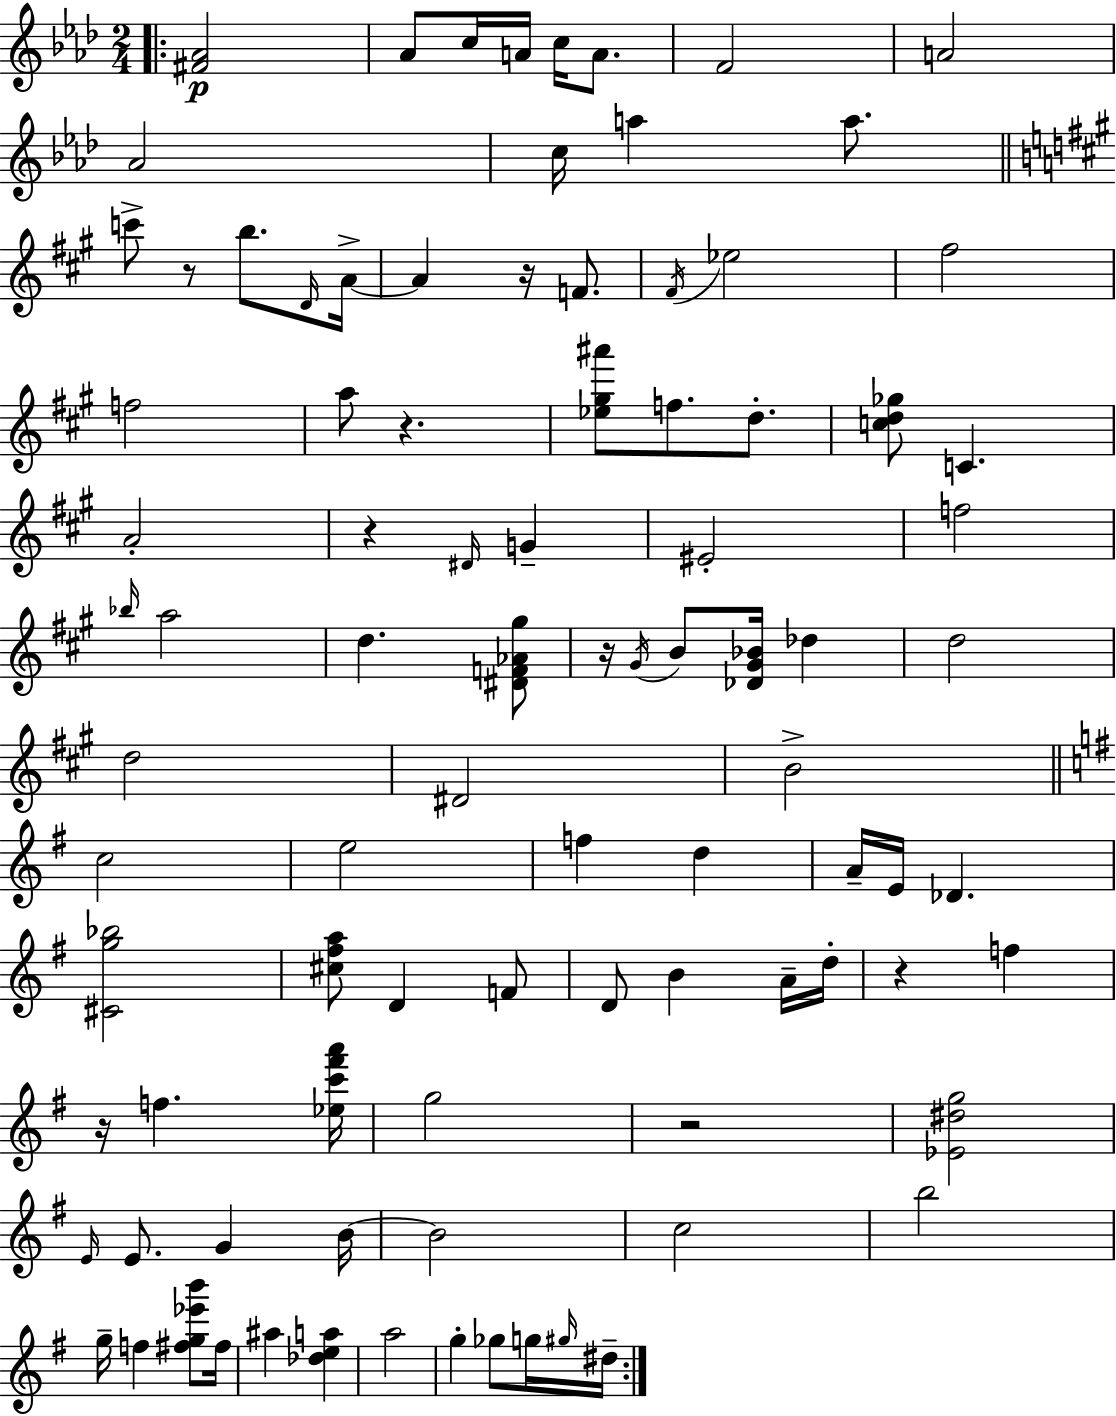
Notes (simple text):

[F#4,Ab4]/h Ab4/e C5/s A4/s C5/s A4/e. F4/h A4/h Ab4/h C5/s A5/q A5/e. C6/e R/e B5/e. {D4/s} A4/s A4/q R/s F4/e. {F#4/s} Eb5/h F#5/h F5/h A5/e R/q. [Eb5,G#5,A#6]/e F5/e. D5/e. [C5,D5,Gb5]/e C4/q. A4/h R/q {D#4/s} G4/q E#4/h F5/h {Bb5/s} A5/h D5/q. [D#4,F4,Ab4,G#5]/e R/s {G#4/s} B4/e [Db4,G#4,Bb4]/s Db5/q D5/h D5/h D#4/h B4/h C5/h E5/h F5/q D5/q A4/s E4/s Db4/q. [C#4,G5,Bb5]/h [C#5,F#5,A5]/e D4/q F4/e D4/e B4/q A4/s D5/s R/q F5/q R/s F5/q. [Eb5,C6,F#6,A6]/s G5/h R/h [Eb4,D#5,G5]/h {E4/s} E4/e. G4/q B4/s B4/h C5/h B5/h G5/s F5/q [F#5,G5,Eb6,B6]/e F#5/s A#5/q [Db5,E5,A5]/q A5/h G5/q Gb5/e G5/s {G#5/s} D#5/s